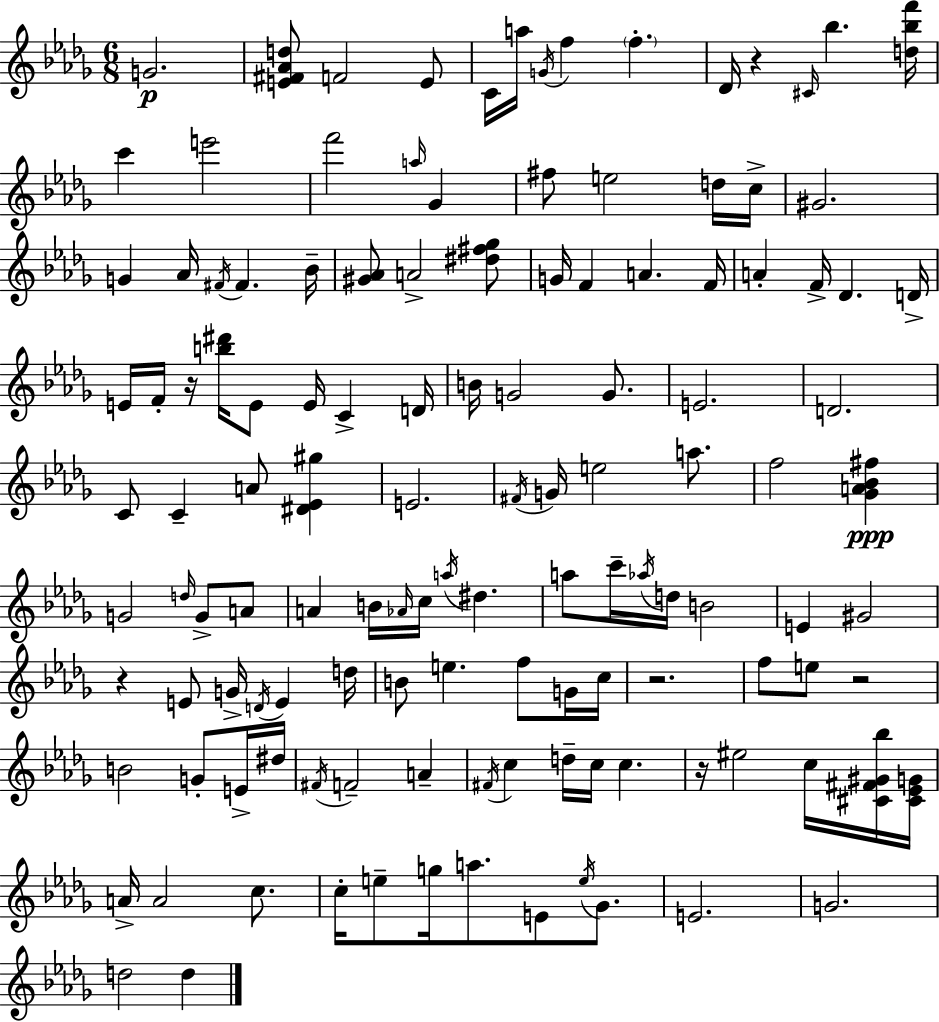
X:1
T:
M:6/8
L:1/8
K:Bbm
!p!=G6 | [=E^FA=d] =F4 =E | C/2 =a/2 {/=G/2} f2 .f3 | D/2 z2 {^C/2} b3 [=dbf']/2 |
c'2 =e'4 | f'4 {=a/2} G2 | ^f =e4 =d/2 !accent!c/2 | ^G6 |
=G2 A/2 {/^F/2} ^F3 !tenuto!B/2 | [^GA] !accent!=A4 [^d^f_g] | =G/2 F2 =A3 F/2 | .=A2 !accent!F/2 D3 !accent!=D/2 |
=E/2 .F/2 z/2 [=b^d']/2 =E =E/2 !accent!C2 =D/2 | =B/2 =G4 =G3/2 | =E6 | =D6 |
C !tenuto!C2 =A [^DE^g]2 | =E6 | {/^F/2} =G/2 =e4 =a3/2 | f4 !ppp![G=AB^f]2 |
=G4 {=d/2} !accent!=G =A | =A2 =B/2 {_A/2} c/2 {/=a/2} ^d3 | =a !tenuto!c'/2 {/_a/2} =d/2 =B4 | =E2 ^G4 |
z2 =E !accent!=G/2 {/=D/2} =E2 =d/2 | =B =e3 f =G/2 c/2 | z6 | f =e z4 |
=B4 .=G !accent!=E/2 ^d/2 | {/^F/2} !tenuto!=F4 !tenuto!=A2 | {/^F/2} c2 !tenuto!=d/2 c/2 c3 | z/2 ^e4 c/2 [^C^F^Gb]/2 [^C_E=G]/2 |
!accent!=A/2 =A4 c3/2 | .c/2 !tenuto!=e =g/2 =a3/2 =E {/=e/2} _G3/2 | =E6 | =G6 |
=d4 =d2 |]